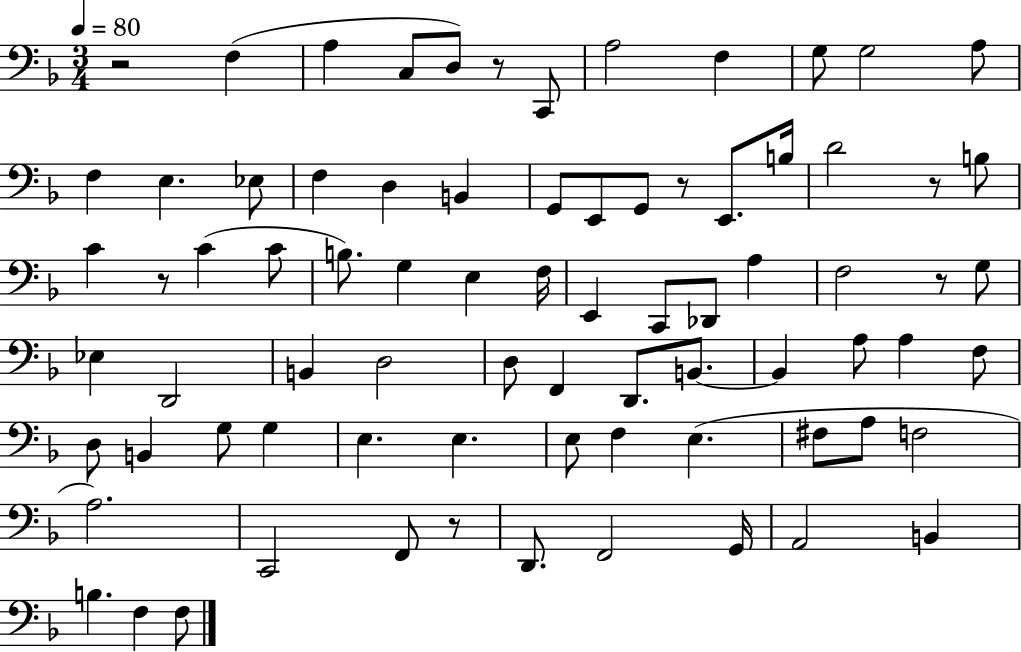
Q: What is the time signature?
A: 3/4